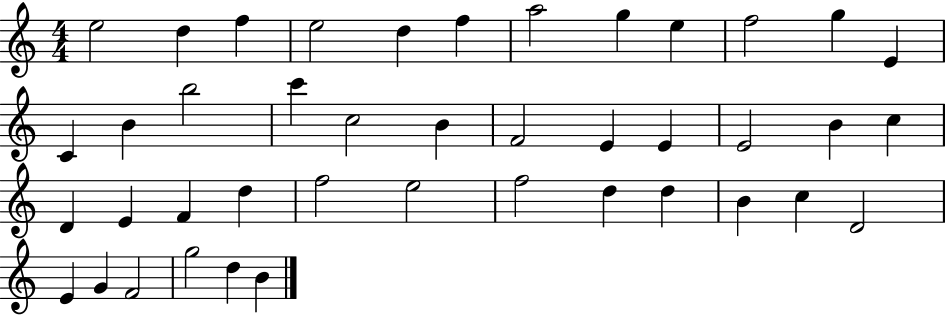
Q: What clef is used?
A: treble